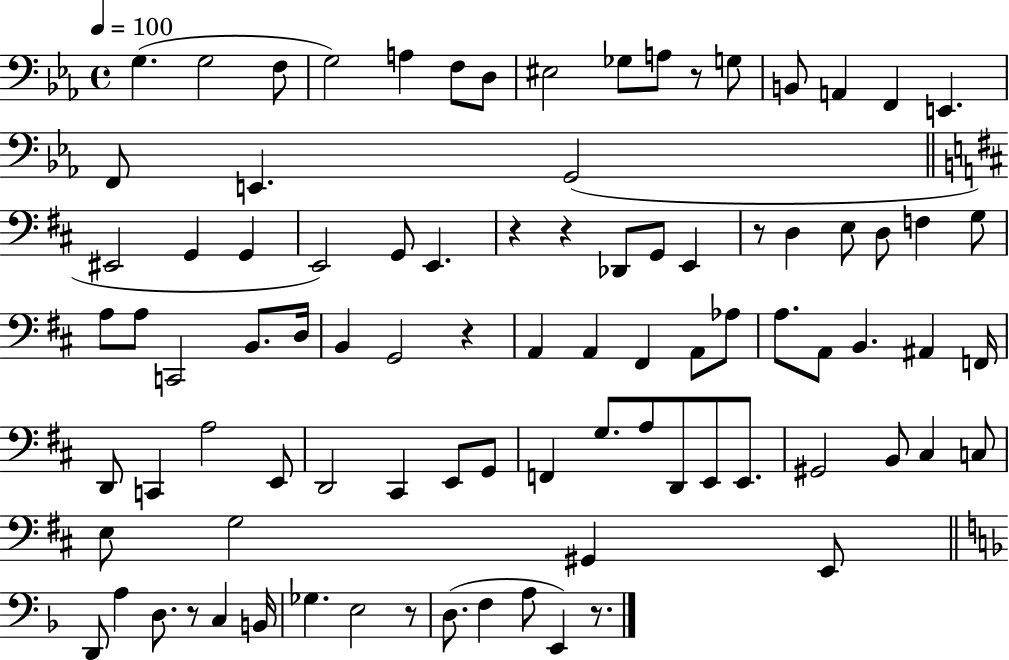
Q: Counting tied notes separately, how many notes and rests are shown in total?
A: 90